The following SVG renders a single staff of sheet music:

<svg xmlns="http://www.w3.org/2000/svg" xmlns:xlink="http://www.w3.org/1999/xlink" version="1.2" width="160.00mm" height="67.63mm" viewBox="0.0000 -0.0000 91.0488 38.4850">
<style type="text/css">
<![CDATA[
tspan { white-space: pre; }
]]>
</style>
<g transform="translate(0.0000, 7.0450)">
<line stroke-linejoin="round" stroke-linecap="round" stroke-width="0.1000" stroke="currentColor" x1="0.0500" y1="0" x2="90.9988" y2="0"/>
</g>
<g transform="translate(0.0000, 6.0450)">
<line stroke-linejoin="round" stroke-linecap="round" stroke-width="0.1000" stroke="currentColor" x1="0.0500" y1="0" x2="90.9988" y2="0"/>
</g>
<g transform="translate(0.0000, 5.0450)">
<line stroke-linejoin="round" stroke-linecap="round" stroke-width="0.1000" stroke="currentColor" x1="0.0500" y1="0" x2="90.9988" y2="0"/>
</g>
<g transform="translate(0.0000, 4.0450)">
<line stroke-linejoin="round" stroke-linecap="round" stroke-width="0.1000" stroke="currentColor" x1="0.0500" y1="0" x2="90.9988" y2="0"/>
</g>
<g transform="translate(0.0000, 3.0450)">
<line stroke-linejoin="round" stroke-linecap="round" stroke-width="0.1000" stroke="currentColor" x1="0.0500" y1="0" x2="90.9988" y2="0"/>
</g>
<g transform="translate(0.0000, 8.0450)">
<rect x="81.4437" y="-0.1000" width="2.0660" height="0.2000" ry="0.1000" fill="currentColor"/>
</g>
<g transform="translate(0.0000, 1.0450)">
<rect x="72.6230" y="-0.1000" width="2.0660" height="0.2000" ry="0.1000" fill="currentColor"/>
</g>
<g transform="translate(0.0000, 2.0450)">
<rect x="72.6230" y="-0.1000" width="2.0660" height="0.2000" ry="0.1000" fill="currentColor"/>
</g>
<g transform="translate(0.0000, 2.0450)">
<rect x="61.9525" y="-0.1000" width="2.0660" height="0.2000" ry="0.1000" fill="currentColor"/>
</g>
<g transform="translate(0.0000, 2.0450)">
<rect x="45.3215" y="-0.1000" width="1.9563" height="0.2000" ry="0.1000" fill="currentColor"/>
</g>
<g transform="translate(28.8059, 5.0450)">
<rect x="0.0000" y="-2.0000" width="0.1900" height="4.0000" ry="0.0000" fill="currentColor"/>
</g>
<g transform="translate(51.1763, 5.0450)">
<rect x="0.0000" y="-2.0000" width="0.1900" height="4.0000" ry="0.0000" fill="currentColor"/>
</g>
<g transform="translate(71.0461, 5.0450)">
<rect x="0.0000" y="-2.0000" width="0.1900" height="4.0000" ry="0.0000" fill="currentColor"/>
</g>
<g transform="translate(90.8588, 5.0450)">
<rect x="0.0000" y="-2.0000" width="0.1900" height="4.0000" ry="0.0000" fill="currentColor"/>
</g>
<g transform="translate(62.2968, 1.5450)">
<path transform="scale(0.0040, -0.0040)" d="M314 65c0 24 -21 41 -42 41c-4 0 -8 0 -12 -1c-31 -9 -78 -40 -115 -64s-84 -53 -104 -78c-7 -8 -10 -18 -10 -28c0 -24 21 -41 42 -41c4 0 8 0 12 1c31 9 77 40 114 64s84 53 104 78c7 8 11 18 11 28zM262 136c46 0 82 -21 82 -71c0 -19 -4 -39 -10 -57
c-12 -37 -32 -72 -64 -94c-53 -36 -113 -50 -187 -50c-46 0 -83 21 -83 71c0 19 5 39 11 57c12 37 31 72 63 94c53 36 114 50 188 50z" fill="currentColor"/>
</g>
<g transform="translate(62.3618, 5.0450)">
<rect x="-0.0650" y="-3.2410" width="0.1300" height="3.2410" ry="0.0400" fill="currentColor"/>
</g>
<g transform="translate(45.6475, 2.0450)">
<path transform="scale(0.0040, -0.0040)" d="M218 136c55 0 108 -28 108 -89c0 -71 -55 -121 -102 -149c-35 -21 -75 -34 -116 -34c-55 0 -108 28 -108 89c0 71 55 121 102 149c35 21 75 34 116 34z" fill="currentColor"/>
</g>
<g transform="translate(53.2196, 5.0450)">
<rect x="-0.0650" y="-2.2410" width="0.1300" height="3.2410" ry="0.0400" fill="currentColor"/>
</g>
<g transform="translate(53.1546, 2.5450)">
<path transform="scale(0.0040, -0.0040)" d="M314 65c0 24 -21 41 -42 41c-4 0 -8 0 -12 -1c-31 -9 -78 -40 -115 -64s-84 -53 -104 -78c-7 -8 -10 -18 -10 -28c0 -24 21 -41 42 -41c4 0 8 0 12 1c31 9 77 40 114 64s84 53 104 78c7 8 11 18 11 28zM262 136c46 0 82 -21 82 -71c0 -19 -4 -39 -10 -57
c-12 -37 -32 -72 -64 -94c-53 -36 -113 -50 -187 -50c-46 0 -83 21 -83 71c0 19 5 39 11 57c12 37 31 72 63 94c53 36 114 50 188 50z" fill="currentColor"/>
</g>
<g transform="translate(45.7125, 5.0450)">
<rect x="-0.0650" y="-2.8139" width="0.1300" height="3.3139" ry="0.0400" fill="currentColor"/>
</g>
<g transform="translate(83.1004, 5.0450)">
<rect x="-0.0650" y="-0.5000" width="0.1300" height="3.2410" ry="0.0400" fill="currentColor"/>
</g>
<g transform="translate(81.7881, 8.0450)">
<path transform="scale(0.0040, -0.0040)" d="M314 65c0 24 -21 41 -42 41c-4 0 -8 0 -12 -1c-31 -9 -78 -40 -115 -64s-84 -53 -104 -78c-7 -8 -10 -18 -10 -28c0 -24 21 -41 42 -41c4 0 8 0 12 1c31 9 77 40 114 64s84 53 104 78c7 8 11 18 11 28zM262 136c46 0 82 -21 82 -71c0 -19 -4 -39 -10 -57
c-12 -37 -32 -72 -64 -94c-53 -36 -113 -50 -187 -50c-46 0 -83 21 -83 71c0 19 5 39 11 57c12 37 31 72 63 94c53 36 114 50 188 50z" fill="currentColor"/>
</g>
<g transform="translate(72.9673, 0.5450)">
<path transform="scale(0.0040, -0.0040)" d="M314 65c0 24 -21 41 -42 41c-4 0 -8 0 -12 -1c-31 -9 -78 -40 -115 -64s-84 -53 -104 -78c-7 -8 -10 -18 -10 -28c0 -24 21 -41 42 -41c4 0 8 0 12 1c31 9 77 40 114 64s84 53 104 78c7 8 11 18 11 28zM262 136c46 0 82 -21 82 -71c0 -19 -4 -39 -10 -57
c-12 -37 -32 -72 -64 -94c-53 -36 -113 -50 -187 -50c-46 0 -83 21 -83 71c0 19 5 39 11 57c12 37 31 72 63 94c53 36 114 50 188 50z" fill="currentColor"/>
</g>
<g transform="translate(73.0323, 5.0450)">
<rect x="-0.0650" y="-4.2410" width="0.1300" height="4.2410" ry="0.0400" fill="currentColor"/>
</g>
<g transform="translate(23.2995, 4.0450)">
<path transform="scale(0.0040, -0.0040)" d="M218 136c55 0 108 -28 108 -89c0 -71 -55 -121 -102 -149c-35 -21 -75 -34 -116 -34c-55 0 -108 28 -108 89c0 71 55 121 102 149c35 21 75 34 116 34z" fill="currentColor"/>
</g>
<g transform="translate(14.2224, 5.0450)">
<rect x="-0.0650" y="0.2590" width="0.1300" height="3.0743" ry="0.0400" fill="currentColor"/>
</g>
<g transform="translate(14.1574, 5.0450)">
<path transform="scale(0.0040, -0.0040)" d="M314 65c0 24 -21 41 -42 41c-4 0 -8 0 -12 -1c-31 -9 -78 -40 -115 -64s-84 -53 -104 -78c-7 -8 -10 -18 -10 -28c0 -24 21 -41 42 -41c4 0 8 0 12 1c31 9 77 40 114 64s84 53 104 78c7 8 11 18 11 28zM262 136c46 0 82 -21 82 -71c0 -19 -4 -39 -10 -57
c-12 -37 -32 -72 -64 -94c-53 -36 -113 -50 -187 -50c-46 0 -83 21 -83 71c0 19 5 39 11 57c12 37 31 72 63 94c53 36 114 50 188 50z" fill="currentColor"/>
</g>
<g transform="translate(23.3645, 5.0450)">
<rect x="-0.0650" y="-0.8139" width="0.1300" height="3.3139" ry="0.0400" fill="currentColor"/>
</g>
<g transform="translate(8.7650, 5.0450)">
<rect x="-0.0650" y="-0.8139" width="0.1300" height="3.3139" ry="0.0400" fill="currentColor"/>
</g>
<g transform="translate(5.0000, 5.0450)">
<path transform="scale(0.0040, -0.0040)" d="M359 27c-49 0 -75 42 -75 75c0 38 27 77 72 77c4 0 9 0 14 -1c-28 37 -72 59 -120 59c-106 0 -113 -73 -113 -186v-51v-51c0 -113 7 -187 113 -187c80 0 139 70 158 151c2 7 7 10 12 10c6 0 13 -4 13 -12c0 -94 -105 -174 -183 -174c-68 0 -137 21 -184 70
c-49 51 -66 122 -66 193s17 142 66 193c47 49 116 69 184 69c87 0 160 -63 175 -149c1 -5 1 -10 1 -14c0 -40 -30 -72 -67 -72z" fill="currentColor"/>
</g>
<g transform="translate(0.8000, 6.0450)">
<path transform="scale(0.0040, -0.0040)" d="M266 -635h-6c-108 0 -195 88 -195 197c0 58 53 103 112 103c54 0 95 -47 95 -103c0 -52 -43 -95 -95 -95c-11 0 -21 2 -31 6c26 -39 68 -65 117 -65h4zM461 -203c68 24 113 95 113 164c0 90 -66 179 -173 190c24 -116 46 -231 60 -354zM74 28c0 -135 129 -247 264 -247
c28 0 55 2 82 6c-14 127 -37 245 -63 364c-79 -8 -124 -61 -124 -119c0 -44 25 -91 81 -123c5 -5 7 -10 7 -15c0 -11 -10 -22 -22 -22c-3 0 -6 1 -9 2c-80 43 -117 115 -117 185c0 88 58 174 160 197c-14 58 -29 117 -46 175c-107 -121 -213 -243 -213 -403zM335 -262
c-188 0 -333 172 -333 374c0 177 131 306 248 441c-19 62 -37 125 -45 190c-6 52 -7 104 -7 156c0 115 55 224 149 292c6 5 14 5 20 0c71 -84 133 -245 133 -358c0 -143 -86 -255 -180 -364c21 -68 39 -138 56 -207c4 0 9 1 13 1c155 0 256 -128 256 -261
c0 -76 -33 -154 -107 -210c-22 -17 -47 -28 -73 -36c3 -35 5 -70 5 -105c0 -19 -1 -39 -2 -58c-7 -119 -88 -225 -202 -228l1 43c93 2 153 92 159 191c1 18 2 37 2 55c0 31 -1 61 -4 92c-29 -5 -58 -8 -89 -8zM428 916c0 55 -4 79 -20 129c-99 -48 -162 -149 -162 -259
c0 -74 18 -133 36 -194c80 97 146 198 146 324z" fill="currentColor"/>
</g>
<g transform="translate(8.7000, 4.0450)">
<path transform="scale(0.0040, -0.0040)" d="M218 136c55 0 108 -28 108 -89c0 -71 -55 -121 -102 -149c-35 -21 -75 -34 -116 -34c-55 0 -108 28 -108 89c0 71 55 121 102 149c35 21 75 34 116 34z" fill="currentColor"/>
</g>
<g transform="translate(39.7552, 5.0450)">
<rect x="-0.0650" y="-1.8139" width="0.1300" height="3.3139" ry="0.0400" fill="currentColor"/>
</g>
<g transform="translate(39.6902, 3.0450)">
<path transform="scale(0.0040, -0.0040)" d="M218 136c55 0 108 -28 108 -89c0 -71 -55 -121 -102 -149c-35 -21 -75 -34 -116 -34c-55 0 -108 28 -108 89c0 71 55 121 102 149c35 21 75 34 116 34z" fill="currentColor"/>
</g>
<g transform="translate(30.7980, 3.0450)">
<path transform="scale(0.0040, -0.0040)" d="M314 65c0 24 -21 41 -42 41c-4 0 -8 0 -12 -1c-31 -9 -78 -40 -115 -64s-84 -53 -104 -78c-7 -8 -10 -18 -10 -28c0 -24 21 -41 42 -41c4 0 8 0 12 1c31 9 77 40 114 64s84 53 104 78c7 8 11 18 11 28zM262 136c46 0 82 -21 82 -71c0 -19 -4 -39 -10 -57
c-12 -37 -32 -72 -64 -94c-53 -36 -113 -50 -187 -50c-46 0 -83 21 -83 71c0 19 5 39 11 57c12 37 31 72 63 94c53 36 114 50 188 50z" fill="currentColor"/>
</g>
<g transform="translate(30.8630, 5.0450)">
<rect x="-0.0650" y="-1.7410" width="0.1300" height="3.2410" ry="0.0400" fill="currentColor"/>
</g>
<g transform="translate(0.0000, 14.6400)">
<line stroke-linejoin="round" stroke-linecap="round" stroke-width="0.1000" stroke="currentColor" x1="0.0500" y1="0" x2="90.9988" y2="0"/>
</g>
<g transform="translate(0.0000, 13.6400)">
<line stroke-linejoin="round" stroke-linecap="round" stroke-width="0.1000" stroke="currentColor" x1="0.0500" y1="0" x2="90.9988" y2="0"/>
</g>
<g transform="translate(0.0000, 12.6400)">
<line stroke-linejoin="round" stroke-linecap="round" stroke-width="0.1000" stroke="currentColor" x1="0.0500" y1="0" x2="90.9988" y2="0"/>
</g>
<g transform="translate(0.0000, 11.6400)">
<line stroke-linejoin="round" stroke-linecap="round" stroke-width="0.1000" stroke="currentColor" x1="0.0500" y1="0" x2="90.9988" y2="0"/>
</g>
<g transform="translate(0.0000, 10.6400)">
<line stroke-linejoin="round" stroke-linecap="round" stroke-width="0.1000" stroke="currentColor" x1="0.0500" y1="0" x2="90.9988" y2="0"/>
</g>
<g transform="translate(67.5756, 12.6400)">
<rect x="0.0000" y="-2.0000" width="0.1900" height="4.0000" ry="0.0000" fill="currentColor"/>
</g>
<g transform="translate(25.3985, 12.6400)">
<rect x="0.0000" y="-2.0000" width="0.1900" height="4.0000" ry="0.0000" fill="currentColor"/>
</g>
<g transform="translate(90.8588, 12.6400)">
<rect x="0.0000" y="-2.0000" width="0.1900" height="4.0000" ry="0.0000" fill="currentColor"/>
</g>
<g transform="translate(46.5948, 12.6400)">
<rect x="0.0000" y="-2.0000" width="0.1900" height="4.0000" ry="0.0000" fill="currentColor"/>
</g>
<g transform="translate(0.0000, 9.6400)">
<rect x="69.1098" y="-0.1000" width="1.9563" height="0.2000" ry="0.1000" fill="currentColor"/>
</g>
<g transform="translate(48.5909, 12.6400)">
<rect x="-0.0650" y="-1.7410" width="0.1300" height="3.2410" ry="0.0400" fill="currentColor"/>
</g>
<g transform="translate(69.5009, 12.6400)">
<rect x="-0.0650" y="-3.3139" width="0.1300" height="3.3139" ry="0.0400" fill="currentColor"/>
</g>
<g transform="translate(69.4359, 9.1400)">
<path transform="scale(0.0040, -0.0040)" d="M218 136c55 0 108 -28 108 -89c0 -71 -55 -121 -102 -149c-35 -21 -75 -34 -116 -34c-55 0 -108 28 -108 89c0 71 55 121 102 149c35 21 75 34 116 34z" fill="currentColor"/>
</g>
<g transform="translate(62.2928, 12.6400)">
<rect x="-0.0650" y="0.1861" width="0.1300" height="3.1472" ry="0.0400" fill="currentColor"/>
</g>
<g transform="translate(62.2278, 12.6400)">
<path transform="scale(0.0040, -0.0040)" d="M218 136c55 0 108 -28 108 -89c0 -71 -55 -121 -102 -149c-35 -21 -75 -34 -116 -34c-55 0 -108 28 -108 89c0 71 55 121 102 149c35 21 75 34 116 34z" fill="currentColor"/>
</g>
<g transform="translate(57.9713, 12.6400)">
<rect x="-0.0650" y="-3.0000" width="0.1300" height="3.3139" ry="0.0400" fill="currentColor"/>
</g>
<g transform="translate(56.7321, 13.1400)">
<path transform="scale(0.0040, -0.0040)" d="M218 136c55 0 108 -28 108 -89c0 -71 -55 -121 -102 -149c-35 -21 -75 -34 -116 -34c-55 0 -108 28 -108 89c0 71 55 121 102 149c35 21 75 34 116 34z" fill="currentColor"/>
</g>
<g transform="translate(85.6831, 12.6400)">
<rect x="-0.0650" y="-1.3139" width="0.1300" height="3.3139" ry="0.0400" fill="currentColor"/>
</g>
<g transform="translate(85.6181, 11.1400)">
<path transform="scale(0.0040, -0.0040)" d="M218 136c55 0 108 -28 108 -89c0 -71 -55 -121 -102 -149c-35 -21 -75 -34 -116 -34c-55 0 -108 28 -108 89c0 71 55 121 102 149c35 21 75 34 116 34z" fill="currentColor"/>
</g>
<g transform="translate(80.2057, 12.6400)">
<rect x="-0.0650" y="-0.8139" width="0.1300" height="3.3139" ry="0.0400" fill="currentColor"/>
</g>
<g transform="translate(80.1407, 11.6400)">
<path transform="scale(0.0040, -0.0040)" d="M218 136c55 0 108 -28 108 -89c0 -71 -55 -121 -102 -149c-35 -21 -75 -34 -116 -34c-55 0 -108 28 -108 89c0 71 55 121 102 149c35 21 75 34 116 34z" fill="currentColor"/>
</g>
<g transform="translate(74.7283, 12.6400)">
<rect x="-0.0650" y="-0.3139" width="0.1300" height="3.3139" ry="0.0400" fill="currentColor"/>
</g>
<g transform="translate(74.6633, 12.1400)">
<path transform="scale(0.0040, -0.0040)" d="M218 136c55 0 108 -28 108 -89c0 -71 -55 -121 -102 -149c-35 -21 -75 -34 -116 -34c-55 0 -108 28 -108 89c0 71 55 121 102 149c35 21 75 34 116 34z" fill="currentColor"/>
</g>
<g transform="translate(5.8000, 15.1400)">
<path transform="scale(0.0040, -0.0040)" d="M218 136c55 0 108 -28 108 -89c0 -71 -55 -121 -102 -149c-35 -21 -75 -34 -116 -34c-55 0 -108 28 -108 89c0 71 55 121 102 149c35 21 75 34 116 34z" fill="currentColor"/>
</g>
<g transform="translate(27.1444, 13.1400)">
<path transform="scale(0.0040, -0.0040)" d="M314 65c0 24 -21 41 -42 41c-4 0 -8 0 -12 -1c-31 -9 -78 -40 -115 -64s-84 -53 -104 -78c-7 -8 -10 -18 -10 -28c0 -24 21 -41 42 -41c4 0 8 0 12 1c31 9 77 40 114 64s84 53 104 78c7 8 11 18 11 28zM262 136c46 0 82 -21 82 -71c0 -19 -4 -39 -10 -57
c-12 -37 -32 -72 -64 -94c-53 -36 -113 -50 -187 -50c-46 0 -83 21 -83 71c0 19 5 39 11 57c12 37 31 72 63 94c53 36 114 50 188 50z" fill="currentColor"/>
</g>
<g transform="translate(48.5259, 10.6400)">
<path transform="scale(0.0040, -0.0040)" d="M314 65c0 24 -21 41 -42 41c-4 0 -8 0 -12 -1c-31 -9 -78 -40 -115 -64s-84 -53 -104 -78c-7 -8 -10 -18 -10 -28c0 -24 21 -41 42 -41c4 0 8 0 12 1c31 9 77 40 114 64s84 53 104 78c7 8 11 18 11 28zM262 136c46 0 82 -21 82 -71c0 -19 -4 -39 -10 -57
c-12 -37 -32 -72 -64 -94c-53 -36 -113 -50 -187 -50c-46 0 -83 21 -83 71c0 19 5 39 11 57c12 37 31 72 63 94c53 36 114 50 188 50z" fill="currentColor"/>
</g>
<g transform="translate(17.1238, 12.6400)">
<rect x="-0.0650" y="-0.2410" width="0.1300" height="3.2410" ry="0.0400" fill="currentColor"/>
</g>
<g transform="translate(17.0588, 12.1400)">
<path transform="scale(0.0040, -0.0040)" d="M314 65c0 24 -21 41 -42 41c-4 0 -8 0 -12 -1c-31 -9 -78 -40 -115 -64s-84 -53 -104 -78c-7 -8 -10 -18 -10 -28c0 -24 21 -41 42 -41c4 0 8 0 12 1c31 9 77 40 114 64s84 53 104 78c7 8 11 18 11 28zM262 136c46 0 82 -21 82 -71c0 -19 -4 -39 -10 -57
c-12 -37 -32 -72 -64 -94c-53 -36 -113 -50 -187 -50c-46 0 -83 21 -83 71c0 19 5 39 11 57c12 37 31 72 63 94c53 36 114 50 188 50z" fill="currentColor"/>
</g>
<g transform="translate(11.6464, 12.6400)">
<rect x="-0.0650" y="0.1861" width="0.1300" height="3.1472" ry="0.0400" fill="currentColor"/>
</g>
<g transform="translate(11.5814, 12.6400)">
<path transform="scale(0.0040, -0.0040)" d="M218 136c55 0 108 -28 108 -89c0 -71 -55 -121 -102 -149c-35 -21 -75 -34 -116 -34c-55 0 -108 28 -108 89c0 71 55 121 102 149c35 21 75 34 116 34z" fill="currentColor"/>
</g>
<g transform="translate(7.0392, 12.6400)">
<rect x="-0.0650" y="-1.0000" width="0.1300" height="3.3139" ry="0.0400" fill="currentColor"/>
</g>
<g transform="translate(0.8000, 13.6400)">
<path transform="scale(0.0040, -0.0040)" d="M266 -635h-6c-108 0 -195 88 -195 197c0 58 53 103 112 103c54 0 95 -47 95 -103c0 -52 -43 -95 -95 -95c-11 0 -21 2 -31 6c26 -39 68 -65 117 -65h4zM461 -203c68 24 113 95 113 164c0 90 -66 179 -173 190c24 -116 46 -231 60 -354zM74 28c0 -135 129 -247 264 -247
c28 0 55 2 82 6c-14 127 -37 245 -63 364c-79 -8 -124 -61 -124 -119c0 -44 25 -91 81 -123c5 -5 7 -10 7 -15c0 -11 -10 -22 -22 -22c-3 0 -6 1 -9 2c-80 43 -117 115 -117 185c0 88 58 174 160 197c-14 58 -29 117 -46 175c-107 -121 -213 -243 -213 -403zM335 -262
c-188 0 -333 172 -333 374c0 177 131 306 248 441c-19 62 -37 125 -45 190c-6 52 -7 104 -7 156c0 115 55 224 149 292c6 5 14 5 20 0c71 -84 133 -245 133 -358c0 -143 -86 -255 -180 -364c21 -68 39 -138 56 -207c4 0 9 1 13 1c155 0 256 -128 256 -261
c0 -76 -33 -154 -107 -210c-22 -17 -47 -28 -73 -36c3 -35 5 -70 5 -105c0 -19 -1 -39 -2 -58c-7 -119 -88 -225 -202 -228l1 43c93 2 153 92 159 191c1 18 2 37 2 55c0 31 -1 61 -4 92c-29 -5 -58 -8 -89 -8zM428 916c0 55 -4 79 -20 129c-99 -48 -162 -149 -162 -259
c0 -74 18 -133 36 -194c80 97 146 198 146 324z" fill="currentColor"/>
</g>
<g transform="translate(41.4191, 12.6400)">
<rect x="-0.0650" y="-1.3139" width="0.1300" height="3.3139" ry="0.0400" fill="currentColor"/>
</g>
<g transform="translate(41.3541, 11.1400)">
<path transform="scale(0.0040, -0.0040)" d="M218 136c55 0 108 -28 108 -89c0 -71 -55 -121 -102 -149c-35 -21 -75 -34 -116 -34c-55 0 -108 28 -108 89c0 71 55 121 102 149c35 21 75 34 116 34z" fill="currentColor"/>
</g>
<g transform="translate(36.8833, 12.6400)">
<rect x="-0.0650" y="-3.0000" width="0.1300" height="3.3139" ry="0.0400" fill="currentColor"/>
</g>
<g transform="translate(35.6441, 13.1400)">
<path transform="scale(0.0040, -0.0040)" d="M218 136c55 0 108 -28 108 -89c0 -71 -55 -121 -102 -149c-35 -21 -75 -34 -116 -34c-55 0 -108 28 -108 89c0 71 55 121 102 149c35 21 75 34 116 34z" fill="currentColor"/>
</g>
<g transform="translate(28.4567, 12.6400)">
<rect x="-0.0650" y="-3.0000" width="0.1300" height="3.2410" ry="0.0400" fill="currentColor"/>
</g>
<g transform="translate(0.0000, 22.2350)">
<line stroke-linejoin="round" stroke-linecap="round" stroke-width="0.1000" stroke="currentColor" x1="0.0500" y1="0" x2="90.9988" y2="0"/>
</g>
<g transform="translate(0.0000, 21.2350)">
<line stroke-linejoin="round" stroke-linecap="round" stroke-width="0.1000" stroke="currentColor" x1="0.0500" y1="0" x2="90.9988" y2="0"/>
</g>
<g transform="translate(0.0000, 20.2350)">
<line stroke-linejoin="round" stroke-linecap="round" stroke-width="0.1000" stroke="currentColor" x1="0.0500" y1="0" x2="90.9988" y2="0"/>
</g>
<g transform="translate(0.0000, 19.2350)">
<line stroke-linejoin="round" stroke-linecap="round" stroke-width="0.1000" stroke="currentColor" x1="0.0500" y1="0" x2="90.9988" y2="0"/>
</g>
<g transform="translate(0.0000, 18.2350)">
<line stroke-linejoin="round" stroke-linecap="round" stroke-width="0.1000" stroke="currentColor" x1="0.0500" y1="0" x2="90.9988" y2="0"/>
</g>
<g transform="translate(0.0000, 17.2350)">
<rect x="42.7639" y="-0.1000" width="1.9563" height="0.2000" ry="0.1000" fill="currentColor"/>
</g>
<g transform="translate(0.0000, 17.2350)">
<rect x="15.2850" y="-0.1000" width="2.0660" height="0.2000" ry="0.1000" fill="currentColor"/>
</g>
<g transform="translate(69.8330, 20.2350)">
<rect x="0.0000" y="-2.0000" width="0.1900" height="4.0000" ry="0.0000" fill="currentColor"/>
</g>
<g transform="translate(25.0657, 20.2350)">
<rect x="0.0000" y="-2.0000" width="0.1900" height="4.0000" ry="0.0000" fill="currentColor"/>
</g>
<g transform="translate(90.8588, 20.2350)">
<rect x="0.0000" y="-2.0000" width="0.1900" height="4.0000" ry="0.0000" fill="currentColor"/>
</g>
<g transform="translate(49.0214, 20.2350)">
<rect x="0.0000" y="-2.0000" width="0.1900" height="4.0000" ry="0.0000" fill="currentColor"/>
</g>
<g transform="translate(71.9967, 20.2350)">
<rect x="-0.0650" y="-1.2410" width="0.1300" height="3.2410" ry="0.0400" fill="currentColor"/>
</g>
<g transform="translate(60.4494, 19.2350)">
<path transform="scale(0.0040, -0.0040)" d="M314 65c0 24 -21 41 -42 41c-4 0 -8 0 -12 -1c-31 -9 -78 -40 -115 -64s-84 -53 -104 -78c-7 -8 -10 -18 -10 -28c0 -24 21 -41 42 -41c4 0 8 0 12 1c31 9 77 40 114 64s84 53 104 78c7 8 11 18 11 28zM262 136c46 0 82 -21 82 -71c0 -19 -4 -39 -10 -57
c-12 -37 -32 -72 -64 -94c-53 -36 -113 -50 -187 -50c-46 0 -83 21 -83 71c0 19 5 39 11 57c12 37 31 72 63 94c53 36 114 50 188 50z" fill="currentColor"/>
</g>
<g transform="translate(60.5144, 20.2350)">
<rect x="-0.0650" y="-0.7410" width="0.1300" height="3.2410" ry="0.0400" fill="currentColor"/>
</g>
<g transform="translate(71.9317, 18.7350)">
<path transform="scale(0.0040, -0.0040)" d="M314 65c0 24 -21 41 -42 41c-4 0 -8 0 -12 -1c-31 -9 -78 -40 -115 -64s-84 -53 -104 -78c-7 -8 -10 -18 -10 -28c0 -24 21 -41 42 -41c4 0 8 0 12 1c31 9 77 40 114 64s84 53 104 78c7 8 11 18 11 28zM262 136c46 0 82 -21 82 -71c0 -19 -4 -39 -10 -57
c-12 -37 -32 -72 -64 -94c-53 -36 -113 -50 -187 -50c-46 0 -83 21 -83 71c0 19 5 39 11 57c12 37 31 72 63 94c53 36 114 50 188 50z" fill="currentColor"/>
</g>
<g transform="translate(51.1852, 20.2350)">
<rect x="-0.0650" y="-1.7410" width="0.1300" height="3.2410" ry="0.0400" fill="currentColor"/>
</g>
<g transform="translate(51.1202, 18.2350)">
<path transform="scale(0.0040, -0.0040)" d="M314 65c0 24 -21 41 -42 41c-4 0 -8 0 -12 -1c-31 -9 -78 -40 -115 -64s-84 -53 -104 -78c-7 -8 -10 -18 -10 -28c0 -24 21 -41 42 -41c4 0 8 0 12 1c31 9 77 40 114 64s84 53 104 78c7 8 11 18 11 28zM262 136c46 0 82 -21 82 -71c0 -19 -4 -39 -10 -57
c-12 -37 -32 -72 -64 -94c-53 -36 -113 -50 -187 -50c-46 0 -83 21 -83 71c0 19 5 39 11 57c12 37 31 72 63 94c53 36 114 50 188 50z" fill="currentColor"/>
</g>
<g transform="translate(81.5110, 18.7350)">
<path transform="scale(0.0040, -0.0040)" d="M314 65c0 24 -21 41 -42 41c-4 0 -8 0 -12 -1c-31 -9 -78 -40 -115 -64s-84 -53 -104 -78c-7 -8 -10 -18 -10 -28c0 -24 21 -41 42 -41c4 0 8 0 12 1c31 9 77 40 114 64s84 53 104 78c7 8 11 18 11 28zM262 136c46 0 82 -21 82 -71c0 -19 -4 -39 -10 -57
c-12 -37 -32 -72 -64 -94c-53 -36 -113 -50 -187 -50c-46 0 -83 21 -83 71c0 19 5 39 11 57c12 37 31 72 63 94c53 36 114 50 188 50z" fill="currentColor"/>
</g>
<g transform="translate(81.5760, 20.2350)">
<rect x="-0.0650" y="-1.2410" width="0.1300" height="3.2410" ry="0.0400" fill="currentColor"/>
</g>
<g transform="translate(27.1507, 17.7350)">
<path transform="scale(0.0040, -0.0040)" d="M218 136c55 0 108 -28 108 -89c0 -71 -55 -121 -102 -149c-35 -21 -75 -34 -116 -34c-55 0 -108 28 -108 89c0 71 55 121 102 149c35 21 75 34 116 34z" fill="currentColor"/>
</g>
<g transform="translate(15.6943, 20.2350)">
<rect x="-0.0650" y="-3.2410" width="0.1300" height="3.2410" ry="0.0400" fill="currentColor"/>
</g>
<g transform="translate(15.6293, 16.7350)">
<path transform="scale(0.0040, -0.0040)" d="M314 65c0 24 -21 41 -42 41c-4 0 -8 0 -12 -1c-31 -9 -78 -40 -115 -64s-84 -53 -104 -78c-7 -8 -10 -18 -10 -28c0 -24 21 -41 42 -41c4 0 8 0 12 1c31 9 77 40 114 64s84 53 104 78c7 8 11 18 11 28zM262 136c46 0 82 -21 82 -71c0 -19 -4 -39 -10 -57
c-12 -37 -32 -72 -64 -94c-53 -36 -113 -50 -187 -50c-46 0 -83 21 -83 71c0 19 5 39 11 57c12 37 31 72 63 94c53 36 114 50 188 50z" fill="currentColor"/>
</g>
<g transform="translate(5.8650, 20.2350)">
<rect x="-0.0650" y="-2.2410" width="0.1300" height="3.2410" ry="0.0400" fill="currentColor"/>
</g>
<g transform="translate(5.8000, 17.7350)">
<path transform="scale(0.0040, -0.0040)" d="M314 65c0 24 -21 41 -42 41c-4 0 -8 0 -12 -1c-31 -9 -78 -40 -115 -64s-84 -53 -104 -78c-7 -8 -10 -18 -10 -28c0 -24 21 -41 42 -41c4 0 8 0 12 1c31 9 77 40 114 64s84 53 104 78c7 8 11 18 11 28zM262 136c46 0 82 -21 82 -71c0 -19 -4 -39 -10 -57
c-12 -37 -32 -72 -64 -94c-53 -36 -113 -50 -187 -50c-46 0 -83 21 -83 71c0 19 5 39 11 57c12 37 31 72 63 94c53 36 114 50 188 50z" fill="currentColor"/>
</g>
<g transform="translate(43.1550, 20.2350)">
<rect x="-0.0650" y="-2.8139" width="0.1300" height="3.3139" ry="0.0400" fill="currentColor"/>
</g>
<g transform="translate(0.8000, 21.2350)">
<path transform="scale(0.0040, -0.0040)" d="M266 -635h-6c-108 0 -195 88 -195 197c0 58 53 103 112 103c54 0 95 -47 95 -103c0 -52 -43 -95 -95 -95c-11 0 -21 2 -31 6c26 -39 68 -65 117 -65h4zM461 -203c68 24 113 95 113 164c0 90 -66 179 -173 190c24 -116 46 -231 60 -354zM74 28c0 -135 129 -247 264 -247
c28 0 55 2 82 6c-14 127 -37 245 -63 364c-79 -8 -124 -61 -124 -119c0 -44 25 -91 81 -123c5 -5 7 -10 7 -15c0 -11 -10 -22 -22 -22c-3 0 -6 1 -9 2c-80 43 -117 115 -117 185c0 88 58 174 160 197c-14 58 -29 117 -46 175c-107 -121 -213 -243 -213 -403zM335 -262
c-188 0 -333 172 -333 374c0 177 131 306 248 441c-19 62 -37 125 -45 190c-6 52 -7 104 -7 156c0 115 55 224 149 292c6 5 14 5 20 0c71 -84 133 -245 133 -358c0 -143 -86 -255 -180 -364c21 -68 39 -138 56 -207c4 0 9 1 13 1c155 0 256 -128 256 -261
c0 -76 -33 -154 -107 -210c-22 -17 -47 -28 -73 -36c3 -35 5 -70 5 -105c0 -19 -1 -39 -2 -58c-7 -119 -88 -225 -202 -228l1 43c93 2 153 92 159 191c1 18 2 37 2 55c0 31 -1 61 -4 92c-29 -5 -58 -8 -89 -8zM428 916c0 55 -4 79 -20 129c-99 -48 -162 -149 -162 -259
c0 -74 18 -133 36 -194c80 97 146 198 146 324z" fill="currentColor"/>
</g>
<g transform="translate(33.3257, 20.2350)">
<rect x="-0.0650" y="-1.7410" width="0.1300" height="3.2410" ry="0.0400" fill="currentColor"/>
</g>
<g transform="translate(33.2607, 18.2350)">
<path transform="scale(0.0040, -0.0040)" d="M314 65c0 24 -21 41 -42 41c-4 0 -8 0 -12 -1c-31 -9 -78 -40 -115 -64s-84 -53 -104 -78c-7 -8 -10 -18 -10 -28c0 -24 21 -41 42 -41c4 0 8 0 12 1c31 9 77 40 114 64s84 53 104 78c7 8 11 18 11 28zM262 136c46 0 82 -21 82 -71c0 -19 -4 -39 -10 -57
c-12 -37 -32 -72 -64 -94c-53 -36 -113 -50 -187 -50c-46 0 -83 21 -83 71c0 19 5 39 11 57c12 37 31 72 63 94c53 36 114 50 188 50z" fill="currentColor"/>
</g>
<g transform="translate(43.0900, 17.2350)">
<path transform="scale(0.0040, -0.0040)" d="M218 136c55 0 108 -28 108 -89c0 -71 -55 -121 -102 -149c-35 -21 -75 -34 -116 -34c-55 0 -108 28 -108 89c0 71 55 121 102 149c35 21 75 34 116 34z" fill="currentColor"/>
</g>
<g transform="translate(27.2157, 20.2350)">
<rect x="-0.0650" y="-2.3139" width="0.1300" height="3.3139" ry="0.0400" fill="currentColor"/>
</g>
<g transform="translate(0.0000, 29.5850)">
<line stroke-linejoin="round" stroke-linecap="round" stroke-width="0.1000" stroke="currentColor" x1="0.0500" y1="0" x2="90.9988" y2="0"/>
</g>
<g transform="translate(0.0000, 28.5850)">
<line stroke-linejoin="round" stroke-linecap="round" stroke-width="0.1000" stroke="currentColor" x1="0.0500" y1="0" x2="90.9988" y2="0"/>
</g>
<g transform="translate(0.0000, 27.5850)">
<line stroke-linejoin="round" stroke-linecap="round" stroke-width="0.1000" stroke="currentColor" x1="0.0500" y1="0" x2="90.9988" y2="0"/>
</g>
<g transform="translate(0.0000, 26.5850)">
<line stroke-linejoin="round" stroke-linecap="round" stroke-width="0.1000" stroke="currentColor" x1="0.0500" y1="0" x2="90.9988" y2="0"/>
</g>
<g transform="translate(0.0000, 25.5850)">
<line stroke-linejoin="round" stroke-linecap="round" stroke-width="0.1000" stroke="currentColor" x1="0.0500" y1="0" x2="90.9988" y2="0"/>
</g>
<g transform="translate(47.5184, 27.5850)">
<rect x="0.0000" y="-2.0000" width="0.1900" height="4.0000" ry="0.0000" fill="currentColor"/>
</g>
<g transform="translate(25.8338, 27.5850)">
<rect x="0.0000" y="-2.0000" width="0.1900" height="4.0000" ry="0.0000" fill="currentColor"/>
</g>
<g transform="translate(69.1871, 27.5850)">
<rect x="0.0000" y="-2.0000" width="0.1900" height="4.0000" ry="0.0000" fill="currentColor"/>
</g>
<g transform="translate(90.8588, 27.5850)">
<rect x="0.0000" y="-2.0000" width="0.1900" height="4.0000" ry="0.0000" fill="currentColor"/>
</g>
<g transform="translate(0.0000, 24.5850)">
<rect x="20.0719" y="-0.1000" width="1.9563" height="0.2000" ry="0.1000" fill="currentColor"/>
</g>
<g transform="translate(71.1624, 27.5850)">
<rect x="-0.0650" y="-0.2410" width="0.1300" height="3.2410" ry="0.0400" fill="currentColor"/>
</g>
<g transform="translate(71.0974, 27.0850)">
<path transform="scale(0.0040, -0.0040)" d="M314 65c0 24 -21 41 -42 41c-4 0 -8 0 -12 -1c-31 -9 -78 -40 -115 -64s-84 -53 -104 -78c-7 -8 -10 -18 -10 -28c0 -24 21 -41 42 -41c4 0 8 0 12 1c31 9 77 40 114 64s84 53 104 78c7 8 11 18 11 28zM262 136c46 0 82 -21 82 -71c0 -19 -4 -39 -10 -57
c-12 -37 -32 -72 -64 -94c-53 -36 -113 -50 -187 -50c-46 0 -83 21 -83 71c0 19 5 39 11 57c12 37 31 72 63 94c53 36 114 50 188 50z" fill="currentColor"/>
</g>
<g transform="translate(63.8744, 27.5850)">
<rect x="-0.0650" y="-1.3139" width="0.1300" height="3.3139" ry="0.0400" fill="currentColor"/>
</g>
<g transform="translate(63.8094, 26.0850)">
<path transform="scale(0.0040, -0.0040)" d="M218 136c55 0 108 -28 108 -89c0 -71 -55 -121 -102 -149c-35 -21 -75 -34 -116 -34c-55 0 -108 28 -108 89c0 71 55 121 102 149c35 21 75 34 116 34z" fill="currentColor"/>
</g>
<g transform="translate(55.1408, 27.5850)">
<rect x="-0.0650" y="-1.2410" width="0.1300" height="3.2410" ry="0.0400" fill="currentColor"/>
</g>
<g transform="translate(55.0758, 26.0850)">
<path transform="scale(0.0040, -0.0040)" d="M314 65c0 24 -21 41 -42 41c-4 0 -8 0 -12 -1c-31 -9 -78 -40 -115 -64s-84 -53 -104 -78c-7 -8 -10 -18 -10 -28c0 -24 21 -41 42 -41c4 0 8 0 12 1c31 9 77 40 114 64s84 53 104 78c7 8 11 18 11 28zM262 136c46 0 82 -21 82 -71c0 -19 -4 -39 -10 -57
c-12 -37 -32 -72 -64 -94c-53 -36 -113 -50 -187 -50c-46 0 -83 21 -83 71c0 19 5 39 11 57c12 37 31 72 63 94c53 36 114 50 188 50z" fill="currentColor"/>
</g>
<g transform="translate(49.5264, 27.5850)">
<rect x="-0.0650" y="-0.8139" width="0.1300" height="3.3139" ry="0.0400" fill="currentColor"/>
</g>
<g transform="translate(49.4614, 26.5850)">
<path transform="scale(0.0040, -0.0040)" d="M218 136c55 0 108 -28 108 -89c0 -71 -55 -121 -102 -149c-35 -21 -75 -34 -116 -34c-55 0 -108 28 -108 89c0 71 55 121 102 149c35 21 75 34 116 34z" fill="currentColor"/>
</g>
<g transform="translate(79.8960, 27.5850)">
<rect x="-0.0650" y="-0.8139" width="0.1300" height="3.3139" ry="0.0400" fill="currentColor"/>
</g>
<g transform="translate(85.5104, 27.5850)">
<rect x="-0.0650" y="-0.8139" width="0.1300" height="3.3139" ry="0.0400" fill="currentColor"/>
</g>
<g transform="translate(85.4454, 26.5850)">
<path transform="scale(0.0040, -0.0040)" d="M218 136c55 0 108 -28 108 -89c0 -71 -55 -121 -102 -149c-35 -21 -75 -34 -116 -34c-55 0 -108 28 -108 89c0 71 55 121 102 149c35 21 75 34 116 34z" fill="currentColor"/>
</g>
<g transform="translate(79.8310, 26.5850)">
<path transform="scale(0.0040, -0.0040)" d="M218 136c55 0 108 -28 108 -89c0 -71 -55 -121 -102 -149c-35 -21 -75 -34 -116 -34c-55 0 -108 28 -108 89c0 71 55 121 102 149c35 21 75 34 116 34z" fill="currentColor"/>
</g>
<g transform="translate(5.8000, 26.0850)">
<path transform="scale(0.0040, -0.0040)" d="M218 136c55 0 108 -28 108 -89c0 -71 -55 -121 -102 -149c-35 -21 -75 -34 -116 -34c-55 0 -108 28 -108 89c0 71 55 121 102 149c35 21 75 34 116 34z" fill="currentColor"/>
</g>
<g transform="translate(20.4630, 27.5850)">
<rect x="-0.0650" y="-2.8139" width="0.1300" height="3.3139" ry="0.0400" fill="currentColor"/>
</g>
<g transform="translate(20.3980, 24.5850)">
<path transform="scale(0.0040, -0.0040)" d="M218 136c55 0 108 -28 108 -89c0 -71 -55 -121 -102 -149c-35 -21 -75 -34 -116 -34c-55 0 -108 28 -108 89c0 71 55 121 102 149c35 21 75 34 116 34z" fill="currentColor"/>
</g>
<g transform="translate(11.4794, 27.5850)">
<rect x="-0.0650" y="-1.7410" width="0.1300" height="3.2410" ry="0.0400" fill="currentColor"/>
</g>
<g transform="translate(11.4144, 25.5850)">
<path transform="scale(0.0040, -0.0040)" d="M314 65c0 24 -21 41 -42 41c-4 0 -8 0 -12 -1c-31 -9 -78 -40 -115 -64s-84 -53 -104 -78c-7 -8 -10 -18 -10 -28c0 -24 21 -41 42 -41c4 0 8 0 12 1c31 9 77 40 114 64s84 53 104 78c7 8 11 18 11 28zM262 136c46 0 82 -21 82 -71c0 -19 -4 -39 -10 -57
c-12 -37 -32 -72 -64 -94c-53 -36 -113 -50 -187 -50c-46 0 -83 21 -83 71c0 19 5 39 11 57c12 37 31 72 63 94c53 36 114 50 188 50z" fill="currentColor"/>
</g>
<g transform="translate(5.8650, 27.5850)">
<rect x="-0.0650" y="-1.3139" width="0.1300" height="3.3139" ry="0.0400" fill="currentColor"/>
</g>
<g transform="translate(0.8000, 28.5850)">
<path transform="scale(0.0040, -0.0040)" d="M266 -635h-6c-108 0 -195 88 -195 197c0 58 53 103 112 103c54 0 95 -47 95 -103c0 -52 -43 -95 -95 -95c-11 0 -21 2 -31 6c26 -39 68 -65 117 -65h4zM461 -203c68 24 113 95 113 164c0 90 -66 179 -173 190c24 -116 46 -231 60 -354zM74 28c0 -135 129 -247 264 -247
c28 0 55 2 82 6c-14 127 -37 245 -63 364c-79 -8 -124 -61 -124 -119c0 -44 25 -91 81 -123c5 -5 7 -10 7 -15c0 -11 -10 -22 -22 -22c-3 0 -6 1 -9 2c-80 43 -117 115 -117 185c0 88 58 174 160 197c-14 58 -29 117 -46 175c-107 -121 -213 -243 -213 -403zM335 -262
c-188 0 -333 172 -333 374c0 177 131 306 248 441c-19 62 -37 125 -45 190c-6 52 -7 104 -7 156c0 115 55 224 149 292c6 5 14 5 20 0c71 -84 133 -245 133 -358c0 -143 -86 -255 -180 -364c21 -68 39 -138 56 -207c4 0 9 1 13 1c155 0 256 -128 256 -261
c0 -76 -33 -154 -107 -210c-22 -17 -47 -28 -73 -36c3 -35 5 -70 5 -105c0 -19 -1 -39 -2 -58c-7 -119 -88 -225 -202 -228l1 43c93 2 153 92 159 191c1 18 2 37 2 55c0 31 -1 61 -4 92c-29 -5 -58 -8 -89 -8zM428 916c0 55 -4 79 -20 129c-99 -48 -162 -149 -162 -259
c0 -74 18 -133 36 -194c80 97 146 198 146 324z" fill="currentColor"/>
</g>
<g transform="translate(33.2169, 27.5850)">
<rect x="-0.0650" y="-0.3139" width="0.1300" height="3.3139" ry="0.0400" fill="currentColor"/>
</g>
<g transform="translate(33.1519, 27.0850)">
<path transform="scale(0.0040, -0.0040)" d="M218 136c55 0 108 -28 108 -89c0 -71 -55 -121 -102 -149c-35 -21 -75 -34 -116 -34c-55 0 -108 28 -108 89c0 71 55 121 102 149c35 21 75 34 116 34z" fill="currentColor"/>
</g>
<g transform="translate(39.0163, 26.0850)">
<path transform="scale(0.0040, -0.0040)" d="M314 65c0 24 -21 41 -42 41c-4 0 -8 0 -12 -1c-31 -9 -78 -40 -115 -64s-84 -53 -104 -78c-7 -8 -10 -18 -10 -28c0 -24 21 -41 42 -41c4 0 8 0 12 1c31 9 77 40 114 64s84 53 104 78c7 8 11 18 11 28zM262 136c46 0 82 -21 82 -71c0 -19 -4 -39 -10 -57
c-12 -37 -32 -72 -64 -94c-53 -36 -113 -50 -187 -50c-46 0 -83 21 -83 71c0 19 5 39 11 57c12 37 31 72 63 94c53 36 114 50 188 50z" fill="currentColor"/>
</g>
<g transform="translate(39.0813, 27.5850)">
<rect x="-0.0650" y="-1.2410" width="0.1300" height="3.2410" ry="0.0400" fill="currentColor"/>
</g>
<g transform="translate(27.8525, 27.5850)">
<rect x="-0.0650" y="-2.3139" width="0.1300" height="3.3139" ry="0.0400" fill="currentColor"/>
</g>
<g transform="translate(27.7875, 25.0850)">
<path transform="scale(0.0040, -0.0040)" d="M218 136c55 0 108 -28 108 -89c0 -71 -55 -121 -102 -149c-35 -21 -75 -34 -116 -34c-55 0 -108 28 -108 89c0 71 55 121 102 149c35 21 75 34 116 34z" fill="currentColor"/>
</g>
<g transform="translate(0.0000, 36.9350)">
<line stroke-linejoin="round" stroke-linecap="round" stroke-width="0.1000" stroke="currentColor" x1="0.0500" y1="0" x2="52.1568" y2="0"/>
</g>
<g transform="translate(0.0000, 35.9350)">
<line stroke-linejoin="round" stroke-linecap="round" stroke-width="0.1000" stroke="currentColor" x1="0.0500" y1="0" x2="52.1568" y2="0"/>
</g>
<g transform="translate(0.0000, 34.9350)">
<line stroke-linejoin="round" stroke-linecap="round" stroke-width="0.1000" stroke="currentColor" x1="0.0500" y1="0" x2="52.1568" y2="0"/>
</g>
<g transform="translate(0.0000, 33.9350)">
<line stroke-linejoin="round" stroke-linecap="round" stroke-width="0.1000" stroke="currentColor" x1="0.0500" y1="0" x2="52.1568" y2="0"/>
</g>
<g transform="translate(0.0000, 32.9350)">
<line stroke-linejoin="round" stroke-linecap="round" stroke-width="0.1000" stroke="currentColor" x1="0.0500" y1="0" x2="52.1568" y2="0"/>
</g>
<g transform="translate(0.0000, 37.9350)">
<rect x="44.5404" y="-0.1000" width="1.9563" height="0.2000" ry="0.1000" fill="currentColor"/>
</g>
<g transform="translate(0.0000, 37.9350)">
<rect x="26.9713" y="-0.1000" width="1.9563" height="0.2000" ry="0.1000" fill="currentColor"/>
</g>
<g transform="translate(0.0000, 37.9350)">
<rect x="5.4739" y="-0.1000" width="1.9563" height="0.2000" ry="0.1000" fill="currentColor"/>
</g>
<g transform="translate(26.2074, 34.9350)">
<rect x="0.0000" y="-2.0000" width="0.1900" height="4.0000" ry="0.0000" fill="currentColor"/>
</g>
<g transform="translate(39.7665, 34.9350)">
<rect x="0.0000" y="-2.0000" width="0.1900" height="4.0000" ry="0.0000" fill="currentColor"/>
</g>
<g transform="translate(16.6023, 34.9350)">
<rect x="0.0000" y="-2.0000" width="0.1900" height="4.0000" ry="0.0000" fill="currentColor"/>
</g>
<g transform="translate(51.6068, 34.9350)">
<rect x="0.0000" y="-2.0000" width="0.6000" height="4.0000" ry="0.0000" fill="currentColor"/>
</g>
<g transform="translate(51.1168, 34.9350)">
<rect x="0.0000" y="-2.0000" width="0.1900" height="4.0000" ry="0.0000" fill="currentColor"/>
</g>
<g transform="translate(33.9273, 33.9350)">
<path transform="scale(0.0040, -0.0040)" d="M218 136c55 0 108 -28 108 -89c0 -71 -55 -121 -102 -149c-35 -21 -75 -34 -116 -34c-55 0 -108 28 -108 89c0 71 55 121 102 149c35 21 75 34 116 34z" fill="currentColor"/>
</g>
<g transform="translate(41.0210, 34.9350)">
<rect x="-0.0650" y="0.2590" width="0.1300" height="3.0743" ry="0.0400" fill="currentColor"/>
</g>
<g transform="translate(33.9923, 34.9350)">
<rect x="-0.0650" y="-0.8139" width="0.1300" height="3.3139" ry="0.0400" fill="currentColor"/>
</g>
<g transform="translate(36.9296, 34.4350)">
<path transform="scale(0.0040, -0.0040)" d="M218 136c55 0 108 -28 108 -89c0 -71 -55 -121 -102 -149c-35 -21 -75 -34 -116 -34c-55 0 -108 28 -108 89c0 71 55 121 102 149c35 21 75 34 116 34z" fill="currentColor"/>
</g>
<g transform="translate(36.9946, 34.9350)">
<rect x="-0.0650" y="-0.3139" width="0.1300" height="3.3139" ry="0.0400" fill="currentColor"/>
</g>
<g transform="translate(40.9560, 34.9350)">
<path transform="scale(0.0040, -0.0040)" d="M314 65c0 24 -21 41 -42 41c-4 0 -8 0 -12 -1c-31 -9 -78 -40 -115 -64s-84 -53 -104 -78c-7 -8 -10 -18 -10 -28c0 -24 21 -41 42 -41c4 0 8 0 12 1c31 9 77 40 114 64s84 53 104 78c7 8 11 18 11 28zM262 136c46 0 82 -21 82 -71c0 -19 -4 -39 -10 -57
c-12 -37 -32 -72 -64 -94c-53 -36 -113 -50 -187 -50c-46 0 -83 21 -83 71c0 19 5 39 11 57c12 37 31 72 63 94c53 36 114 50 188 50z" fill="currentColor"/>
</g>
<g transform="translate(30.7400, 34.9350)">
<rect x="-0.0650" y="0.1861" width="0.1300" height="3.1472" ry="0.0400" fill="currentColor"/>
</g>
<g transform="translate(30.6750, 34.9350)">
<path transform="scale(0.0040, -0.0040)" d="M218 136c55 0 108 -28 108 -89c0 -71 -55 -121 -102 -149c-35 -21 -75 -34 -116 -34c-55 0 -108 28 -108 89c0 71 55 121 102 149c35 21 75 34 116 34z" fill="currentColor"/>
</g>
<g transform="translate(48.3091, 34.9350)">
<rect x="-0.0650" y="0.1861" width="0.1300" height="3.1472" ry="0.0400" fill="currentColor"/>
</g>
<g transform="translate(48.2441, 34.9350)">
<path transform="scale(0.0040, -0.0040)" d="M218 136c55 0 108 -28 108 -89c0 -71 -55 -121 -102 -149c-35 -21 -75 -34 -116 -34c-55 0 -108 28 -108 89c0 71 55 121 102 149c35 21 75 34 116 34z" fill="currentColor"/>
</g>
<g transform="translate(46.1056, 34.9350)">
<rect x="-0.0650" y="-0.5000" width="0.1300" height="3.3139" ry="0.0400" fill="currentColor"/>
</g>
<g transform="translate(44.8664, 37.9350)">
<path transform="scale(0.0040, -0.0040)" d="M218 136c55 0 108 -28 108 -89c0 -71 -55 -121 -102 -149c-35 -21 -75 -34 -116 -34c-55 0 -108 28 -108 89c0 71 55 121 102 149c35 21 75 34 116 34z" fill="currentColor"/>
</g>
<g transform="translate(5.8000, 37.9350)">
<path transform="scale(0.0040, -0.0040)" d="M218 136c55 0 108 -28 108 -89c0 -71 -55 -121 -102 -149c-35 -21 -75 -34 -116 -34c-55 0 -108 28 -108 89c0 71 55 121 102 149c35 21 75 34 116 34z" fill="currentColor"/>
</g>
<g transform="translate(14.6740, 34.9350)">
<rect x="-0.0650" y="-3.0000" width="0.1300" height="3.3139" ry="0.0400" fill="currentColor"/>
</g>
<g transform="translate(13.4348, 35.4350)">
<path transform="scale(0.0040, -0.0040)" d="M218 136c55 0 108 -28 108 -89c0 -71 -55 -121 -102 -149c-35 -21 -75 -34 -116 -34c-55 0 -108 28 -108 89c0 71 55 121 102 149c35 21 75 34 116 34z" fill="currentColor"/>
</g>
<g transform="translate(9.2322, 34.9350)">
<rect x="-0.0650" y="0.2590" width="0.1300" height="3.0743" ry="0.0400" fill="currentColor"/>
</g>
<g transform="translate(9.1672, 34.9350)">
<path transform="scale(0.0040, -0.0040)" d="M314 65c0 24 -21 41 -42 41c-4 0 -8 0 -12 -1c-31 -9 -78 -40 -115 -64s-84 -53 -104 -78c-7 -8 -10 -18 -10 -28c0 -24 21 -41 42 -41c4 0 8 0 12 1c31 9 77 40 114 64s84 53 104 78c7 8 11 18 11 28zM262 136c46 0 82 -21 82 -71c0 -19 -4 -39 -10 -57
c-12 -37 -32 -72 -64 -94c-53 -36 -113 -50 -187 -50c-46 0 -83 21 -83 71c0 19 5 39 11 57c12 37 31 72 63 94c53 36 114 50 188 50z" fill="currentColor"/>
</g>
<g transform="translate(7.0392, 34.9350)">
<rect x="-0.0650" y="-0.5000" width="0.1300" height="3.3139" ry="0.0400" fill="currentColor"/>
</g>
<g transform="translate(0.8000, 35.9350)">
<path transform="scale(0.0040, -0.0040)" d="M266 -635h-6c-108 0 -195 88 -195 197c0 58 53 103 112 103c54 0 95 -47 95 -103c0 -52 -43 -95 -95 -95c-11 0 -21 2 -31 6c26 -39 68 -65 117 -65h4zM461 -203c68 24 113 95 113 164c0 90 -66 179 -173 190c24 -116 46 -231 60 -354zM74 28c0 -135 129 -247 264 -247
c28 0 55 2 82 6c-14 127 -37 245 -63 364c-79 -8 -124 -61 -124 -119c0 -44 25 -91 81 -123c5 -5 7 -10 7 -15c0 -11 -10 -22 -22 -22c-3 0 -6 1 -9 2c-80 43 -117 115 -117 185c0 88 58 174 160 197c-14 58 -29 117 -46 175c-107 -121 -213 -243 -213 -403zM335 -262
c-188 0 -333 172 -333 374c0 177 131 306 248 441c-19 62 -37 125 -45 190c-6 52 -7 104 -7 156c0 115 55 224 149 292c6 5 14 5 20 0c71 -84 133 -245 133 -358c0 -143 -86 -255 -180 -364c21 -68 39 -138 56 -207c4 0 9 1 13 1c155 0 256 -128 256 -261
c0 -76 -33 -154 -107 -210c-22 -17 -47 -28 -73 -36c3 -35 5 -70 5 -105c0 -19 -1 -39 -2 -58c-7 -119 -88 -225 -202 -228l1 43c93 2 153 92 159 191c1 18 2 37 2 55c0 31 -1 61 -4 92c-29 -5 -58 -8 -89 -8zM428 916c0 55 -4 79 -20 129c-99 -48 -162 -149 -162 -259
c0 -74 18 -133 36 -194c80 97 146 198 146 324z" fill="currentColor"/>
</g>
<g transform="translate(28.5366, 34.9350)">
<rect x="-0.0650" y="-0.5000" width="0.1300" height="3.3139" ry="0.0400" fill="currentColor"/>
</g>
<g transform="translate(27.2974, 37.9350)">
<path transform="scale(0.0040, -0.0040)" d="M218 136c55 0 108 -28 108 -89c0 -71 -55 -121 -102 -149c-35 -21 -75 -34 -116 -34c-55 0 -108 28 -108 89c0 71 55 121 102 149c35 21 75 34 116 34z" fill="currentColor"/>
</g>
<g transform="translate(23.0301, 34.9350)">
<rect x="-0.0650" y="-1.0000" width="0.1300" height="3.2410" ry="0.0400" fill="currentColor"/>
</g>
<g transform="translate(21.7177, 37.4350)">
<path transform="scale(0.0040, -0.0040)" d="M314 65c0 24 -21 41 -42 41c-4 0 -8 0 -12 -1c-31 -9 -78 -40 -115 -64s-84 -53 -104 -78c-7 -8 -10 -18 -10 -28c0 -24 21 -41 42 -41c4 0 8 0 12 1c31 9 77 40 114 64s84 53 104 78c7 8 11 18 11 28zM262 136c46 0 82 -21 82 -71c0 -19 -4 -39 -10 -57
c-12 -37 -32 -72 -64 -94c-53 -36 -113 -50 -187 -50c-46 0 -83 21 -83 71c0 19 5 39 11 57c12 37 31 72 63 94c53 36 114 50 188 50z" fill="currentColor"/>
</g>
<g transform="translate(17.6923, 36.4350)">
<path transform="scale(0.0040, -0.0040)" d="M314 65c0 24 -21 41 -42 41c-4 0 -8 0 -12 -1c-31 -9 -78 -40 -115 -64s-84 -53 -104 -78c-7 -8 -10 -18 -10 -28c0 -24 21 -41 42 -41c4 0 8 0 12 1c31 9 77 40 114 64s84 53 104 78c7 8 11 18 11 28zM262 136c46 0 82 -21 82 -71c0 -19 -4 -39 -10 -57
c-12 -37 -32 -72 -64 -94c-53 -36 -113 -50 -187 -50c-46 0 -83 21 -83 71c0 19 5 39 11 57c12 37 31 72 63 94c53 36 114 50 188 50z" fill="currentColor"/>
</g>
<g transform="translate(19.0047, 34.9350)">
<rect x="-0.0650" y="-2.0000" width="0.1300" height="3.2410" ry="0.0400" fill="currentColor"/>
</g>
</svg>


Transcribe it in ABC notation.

X:1
T:
M:C
L:1/8
K:C
d2 B4 d2 | f4 f2 a2 | g4 b4 | d'4 C4 |
D2 B2 c4 | A4 A2 e2 | f4 A2 B2 | b2 c2 d2 e2 |
g4 b4 | g2 f4 a2 | f4 d4 | e4 e4 |
e2 f4 a2 | g2 c2 e4 | d2 e4 e2 | c4 d2 d2 |
C2 B4 A2 | F4 D4 | C2 B2 d2 c2 | B4 C2 B2 |]